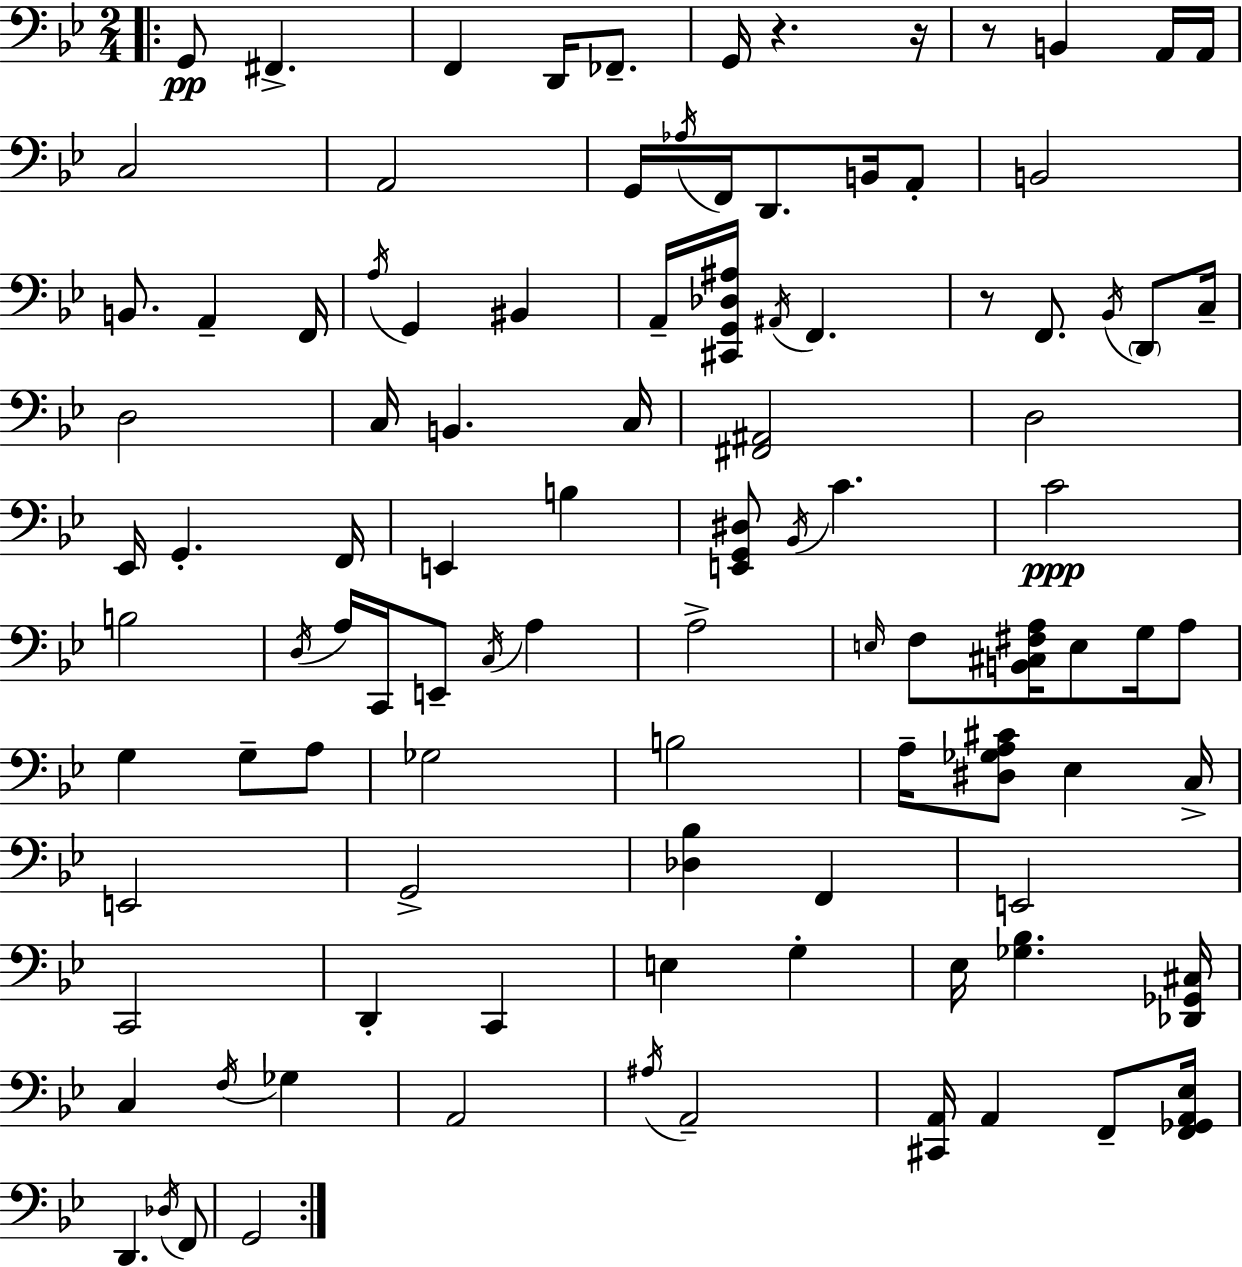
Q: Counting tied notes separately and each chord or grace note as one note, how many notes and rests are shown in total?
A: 101